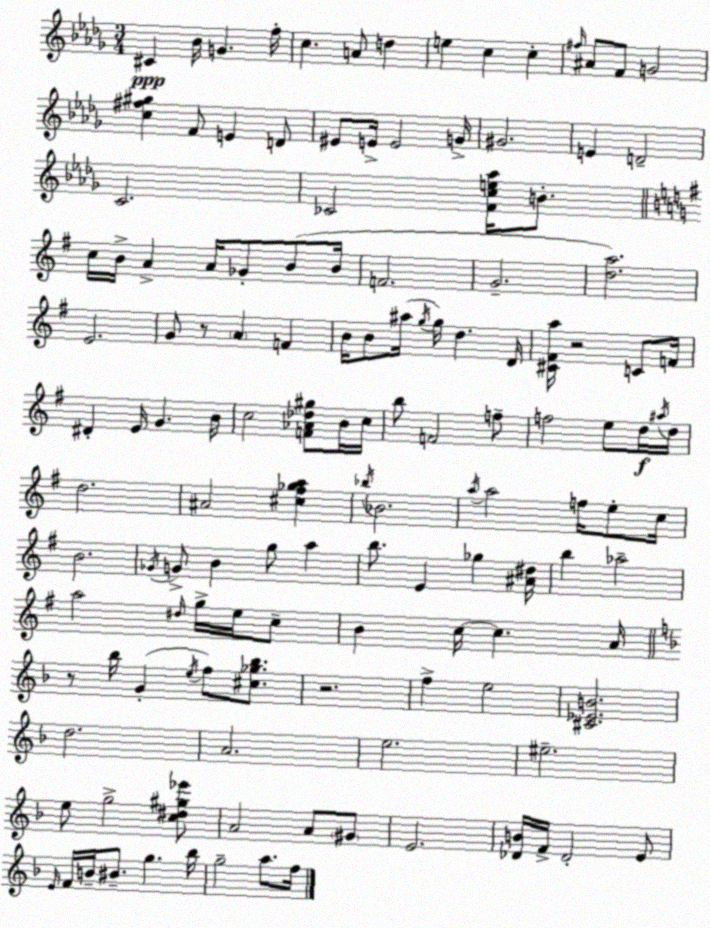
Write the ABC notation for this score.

X:1
T:
M:3/4
L:1/8
K:Bbm
!ppp!^C2 B/2 =G3 .f/2 | c3 =A =d2 | =e2 c2 .c2 | {^f/2} ^A =F =G4 |
[c^f^g]2 =F =E2 =D | ^E !accent!=E/2 =E4 !accent!=G/2 | ^G6 | =E2 !tenuto!=D4 |
C6 | _C4 [F=c=ea]/2 .=B3/2 ||
K:G
c/2 !accent!B/2 !accent!A2 A/2 ._G (B B/2 | =F6 | !tenuto!G6 | [da]6) |
E6 | G z A2 =F2 | B/2 B (^a/2 {/g/2} g/2) d3 D/2 | [^CFa]/2 z4 =C =F/2 |
.^D2 E/2 G3 B/2 | c4 [=F_A_d^g] B/2 c/2 | b =F4 !tenuto!=f | =f4 e !f!d/2 {/^a/2} d/2 |
d6 | ^A4 [^cf_g=a]2 | {/_b/2} _B6 | {/a/2} a4 =f/2 .e c/2 |
B6 | {/_G/2} !accent!=G B2 =g a2 | b3/2 E2 _g2 [^A^d]/2 | b2 !tenuto!_a4 |
a4 {^d/2} !accent!g/2 e/2 !tenuto!c | B2 c/2- c3 A/2 ||
K:Dm
z b/2 (.G2 {/e/2} f) [^c_gb]3/2 | z6 | !accent!f2 e4 | [^C_E=B]6 |
d6 | A6 | e6 | !tenuto!^e6 |
e !accent!g4 [c^d^g_e'] | A4 A ^G | E6 | [_D=B]/2 !accent!F/2 ._D4 E |
{E/2} F/2 !tenuto!=B/2 !tenuto!^B3/2 g3 _b/2 | !tenuto!g4 a3/2 f/2 |]